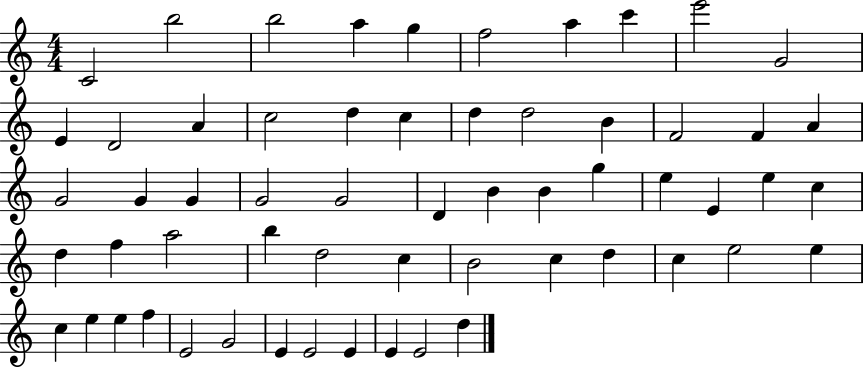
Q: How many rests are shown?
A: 0